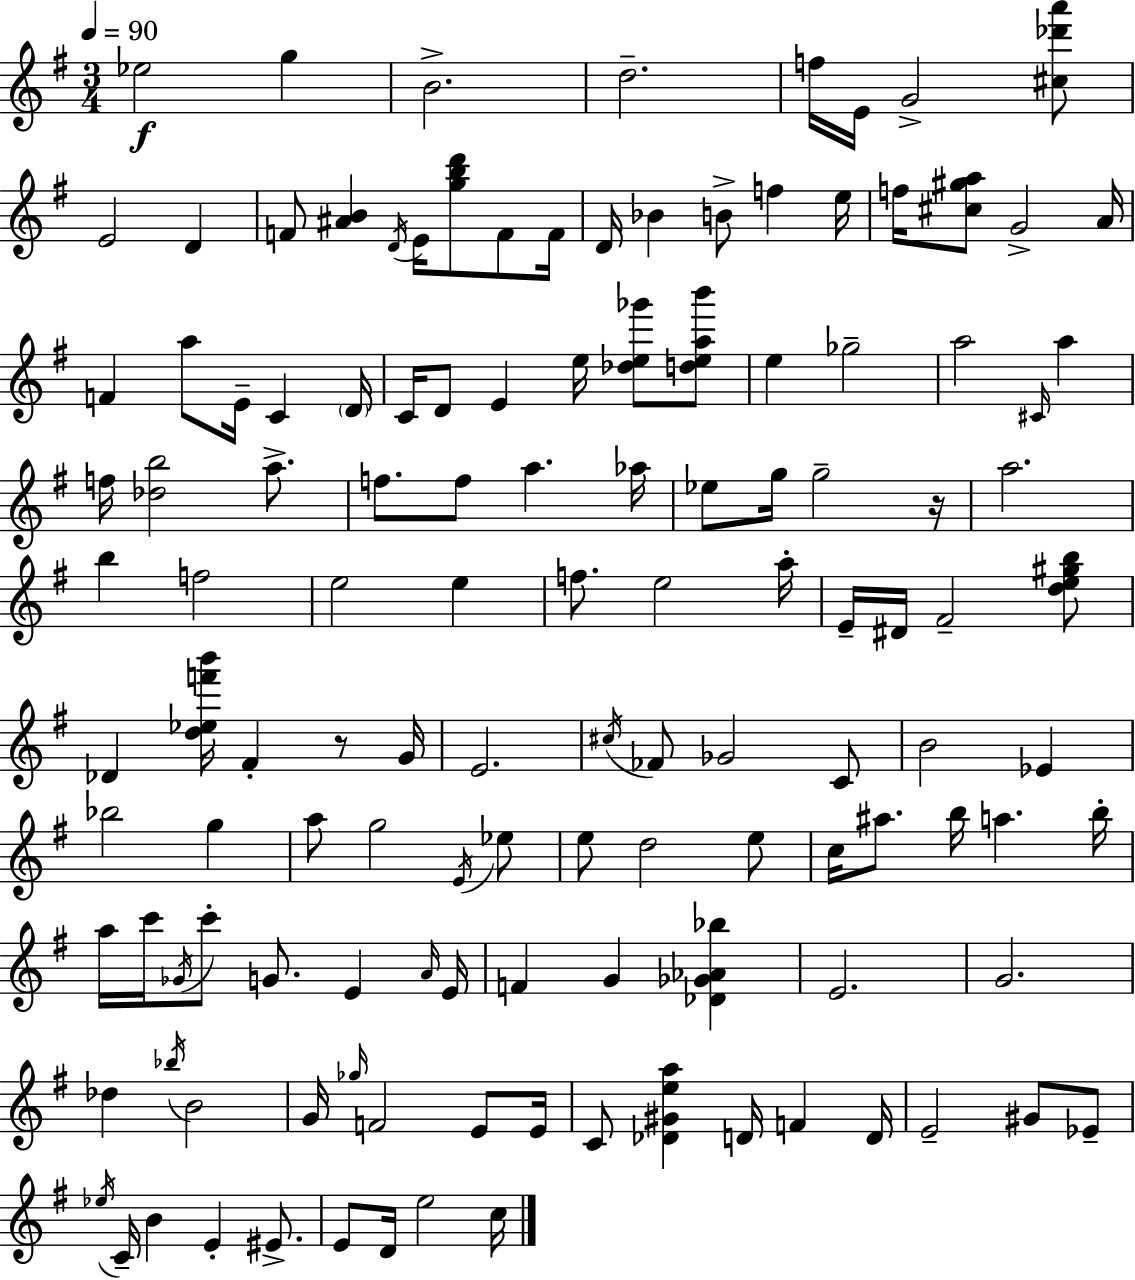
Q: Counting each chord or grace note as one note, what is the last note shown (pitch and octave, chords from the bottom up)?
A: C5